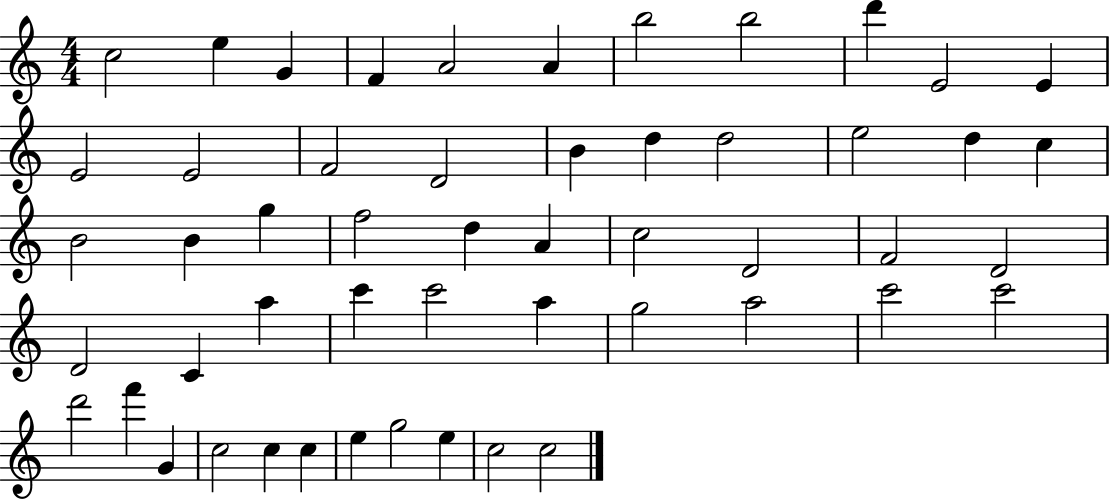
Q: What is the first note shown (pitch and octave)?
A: C5